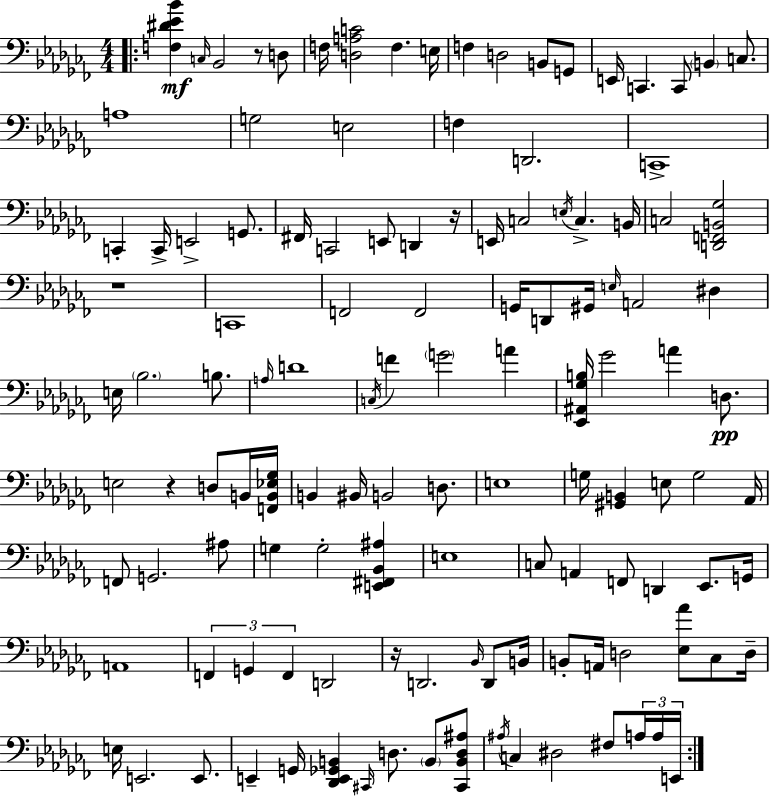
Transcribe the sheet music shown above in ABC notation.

X:1
T:
M:4/4
L:1/8
K:Abm clef=bass
|: !mf![=F,^DEB]2 {=C,/2} B,,4 z =D, | =F,/2 [=D,=A,=C]4 =F,3 =E,/2 | =F,2 =D,4 =B,, =G,, | =E,,/2 =C,,3 =C,, =B,,2 =C,3/2 |
=A,8 | =G,4 =E,4 | =F,2 =D,,6 | !accent!=C,,8 |
.=C,,2 !accent!=C,,/2 !accent!=E,,4 =G,,3/2 | ^F,,/2 =C,,4 =E,, =D,,2 z/2 | =E,,/2 =C,4 {/=E,/2} !accent!=C,3 =B,,/2 | =C,4 [=D,,=F,,=B,,G,]4 |
z8 | =C,,8 | =F,,4 =F,,4 | =G,,/2 =D,, ^G,,/2 {=E,/2} =A,,4 ^D,2 |
=E,/2 B,6 =B,3/2 | {=A,/2} =D8 | {/=C,/2} =F2 =G4 =A2 | [E,,^A,,G,=B,]/2 G4 =A2 !pp!=D,3/2 |
=E,4 z2 =D, =B,,/2 [=F,,=B,,_E,G,]/2 | =B,,2 ^B,,/2 =B,,4 =D,3/2 | =E,8 | =G,/2 [^G,,=B,,]2 =E, =G,4 A,,/2 |
=F,, =G,,6 ^A, | =G,2 .=G,4 [=E,,^F,,B,,^A,]2 | =E,8 | =C, =A,,2 =F,, =D,,2 E,,3/2 =G,,/2 |
=A,,8 | (3=F,,2 =G,,2 =F,,2 =D,,4 | z/2 =D,,6 {B,,/2} =D,, =B,,/2 | .=B,, =A,,/2 =D,4 [E,_A] C, !tenuto!=D,/2 |
=E,/2 =E,,6 =E,,3/2 | !tenuto!=E,,2 =G,,/2 [D,,=E,,_G,,=B,,]2 {^C,,/2} =D,3/2 =B,, [^C,,=B,,=D,^A,] | {/^A,/2} =C,2 ^D,4 ^F, (3=A,/2 =A,/2 =E,,/2 :|